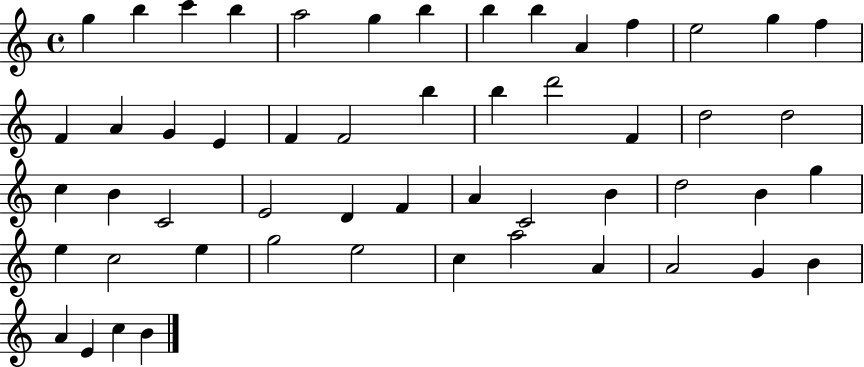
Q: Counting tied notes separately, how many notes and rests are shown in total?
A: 53